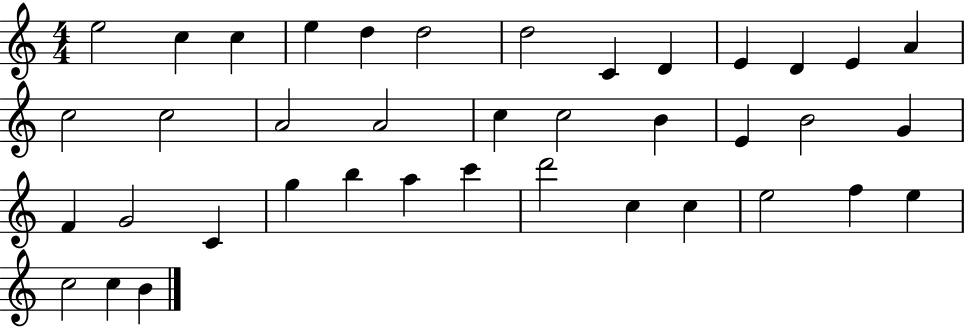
E5/h C5/q C5/q E5/q D5/q D5/h D5/h C4/q D4/q E4/q D4/q E4/q A4/q C5/h C5/h A4/h A4/h C5/q C5/h B4/q E4/q B4/h G4/q F4/q G4/h C4/q G5/q B5/q A5/q C6/q D6/h C5/q C5/q E5/h F5/q E5/q C5/h C5/q B4/q